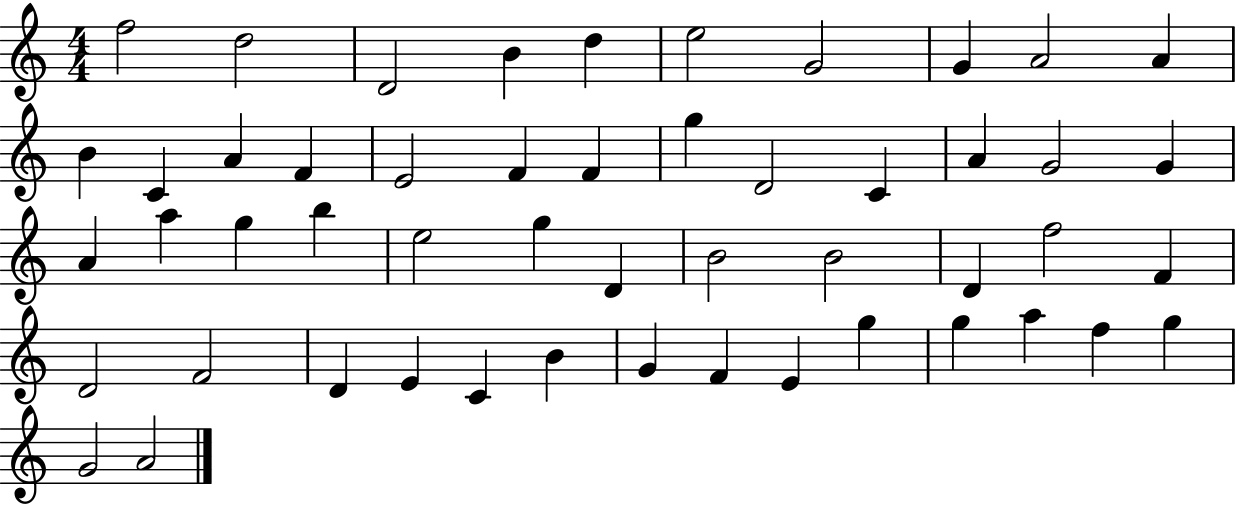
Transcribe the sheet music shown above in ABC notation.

X:1
T:
M:4/4
L:1/8
K:C
f4 d4 | D4 B2 d2 | e4 G4 | G2 A4 A2 |
B2 C2 A2 F2 | E4 F2 F2 | g2 D4 C2 | A2 G4 G2 |
A2 a2 g2 b2 | e4 g2 D2 | B4 B4 | D2 f4 F2 |
D4 F4 | D2 E2 C2 B2 | G2 F2 E2 g2 | g2 a2 f2 g2 |
G4 A4 |]